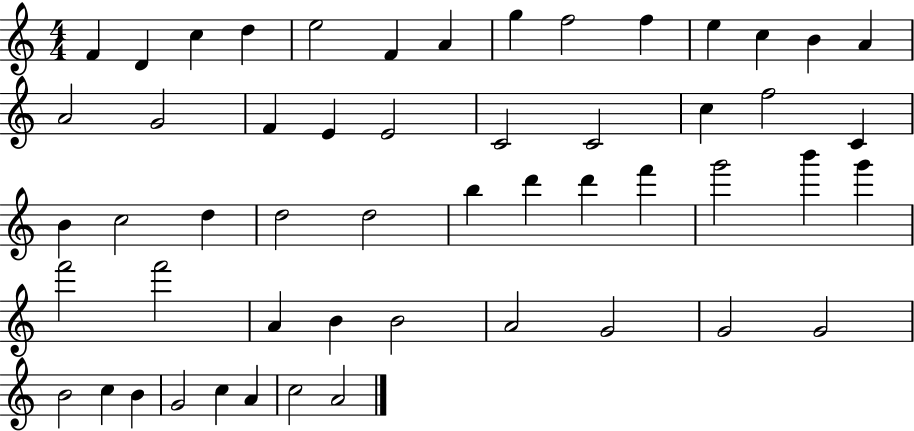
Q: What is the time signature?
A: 4/4